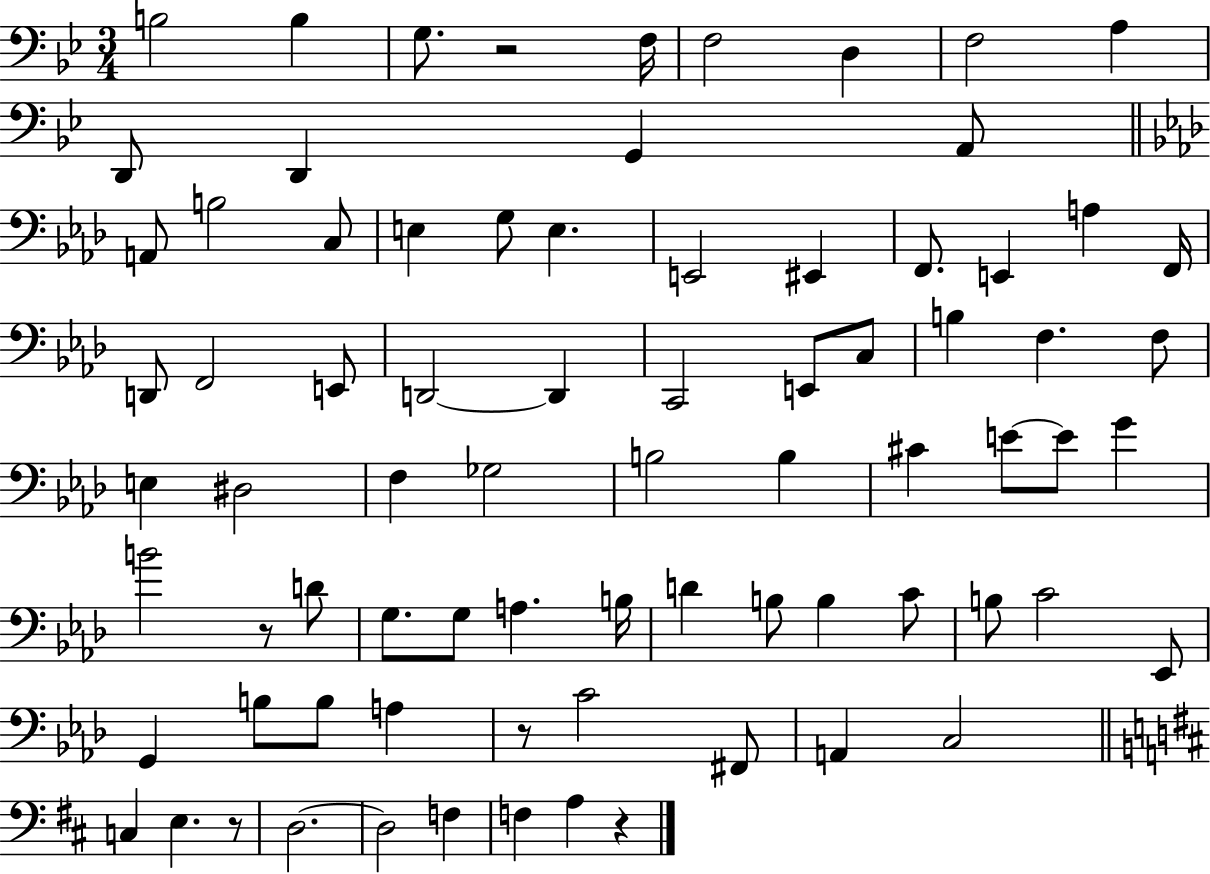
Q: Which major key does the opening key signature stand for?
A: Bb major